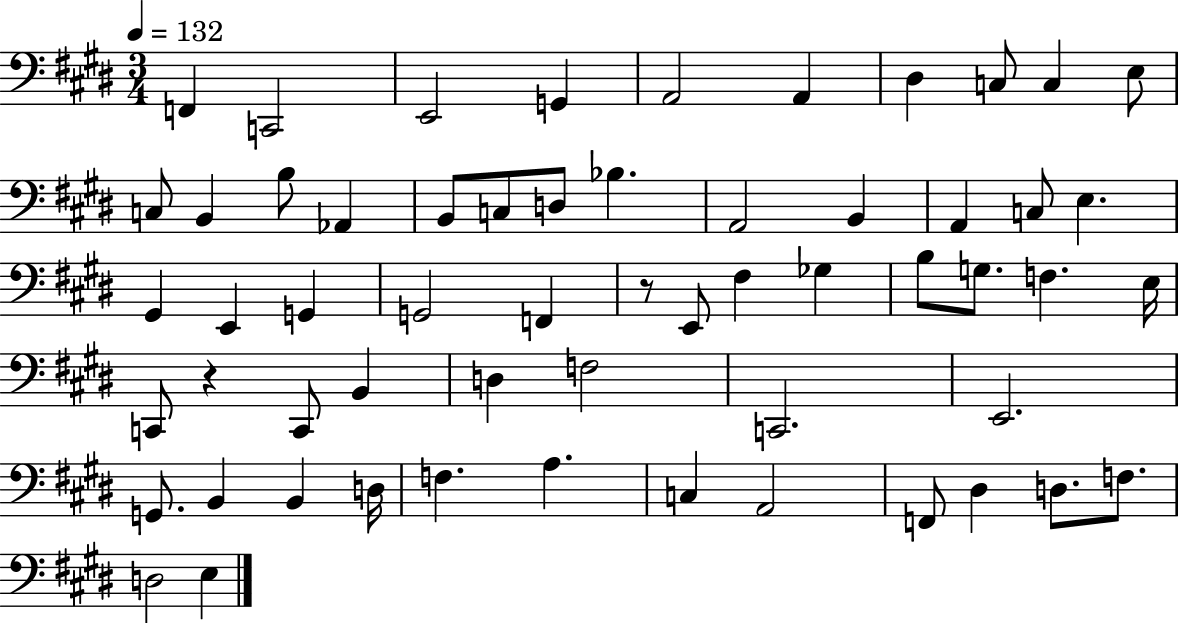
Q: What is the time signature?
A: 3/4